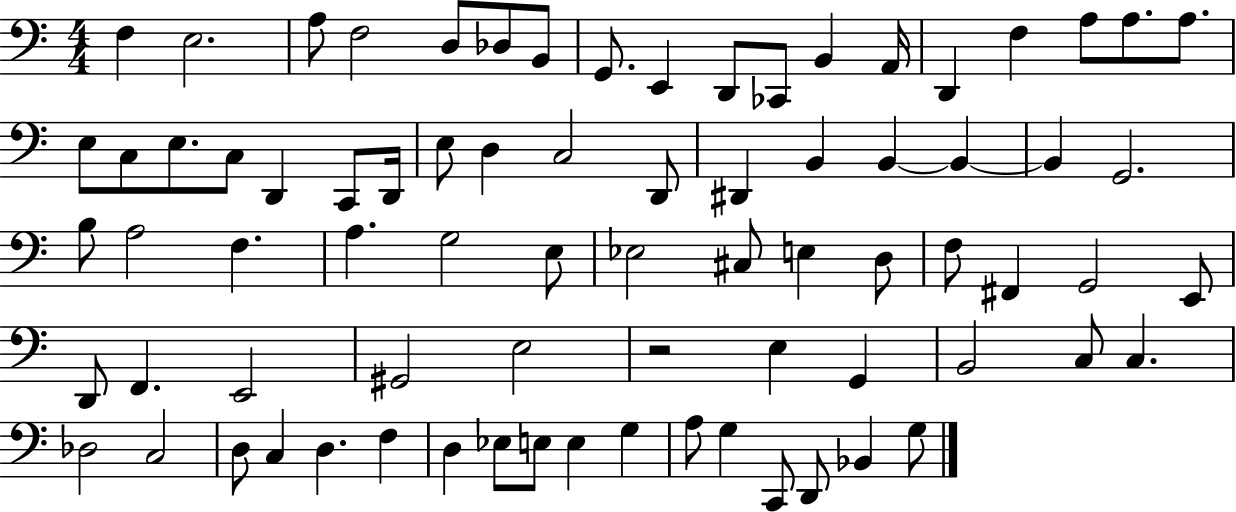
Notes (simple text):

F3/q E3/h. A3/e F3/h D3/e Db3/e B2/e G2/e. E2/q D2/e Cb2/e B2/q A2/s D2/q F3/q A3/e A3/e. A3/e. E3/e C3/e E3/e. C3/e D2/q C2/e D2/s E3/e D3/q C3/h D2/e D#2/q B2/q B2/q B2/q B2/q G2/h. B3/e A3/h F3/q. A3/q. G3/h E3/e Eb3/h C#3/e E3/q D3/e F3/e F#2/q G2/h E2/e D2/e F2/q. E2/h G#2/h E3/h R/h E3/q G2/q B2/h C3/e C3/q. Db3/h C3/h D3/e C3/q D3/q. F3/q D3/q Eb3/e E3/e E3/q G3/q A3/e G3/q C2/e D2/e Bb2/q G3/e